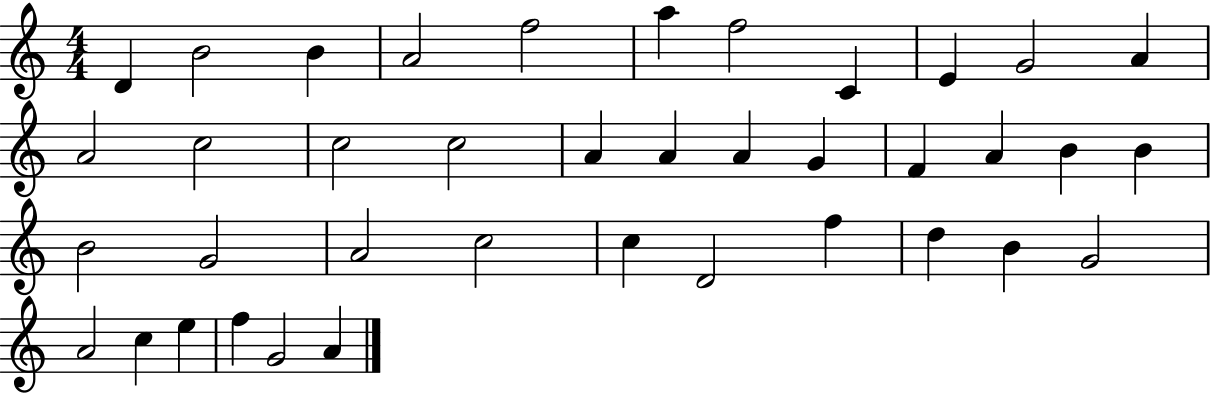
{
  \clef treble
  \numericTimeSignature
  \time 4/4
  \key c \major
  d'4 b'2 b'4 | a'2 f''2 | a''4 f''2 c'4 | e'4 g'2 a'4 | \break a'2 c''2 | c''2 c''2 | a'4 a'4 a'4 g'4 | f'4 a'4 b'4 b'4 | \break b'2 g'2 | a'2 c''2 | c''4 d'2 f''4 | d''4 b'4 g'2 | \break a'2 c''4 e''4 | f''4 g'2 a'4 | \bar "|."
}